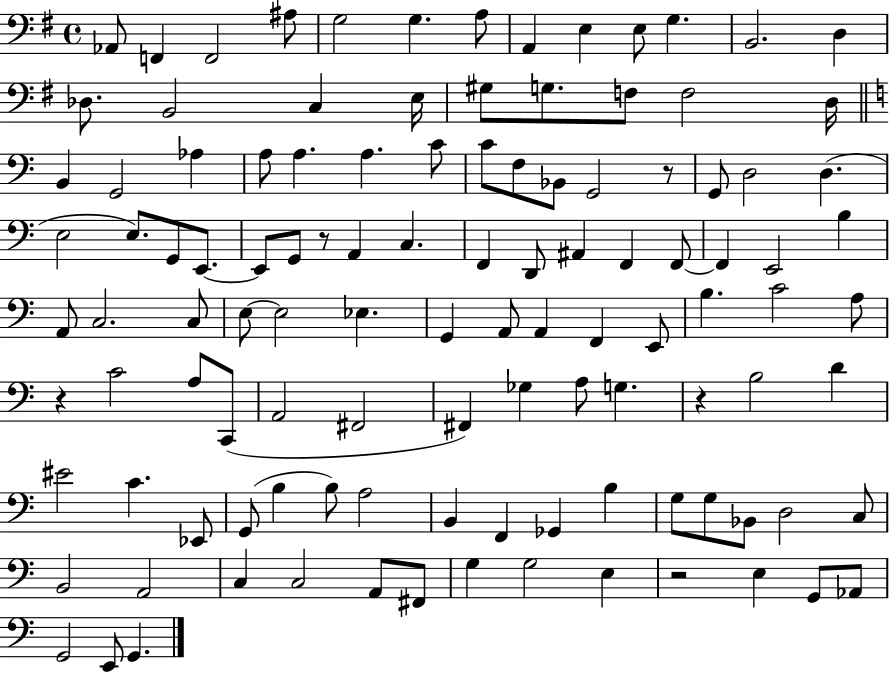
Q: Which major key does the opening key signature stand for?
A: G major